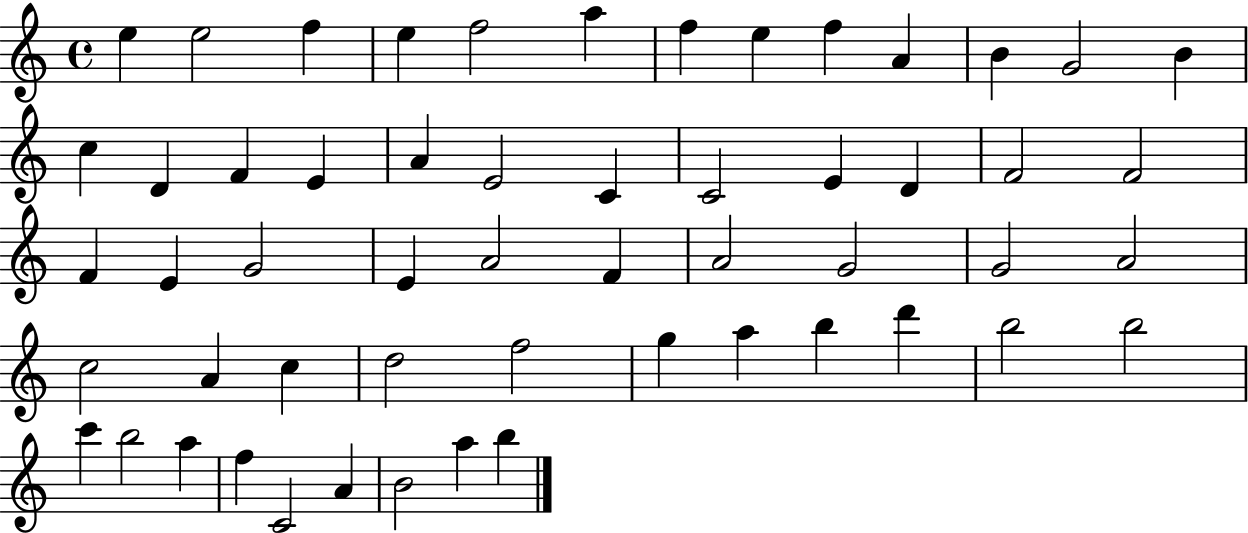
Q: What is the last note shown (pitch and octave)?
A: B5